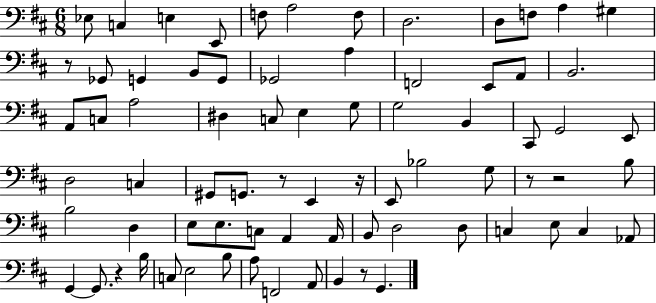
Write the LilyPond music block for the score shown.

{
  \clef bass
  \numericTimeSignature
  \time 6/8
  \key d \major
  ees8 c4 e4 e,8 | f8 a2 f8 | d2. | d8 f8 a4 gis4 | \break r8 ges,8 g,4 b,8 g,8 | ges,2 a4 | f,2 e,8 a,8 | b,2. | \break a,8 c8 a2 | dis4 c8 e4 g8 | g2 b,4 | cis,8 g,2 e,8 | \break d2 c4 | gis,8 g,8. r8 e,4 r16 | e,8 bes2 g8 | r8 r2 b8 | \break b2 d4 | e8 e8. c8 a,4 a,16 | b,8 d2 d8 | c4 e8 c4 aes,8 | \break g,4~ g,8. r4 b16 | c8 e2 b8 | a8 f,2 a,8 | b,4 r8 g,4. | \break \bar "|."
}